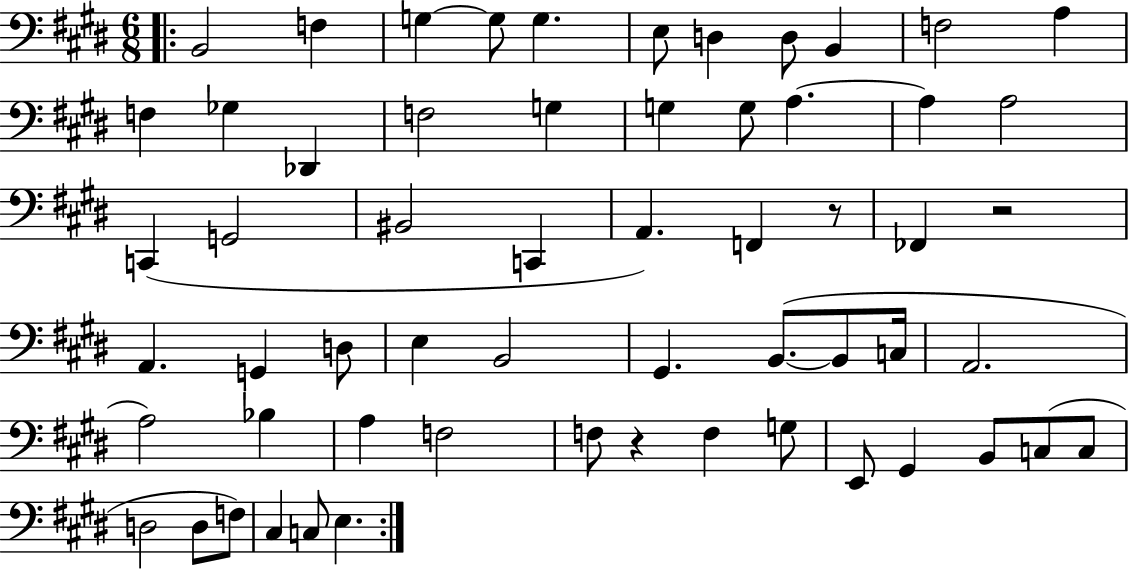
{
  \clef bass
  \numericTimeSignature
  \time 6/8
  \key e \major
  \repeat volta 2 { \bar ".|:" b,2 f4 | g4~ g8 g4. | e8 d4 d8 b,4 | f2 a4 | \break f4 ges4 des,4 | f2 g4 | g4 g8 a4.~ | a4 a2 | \break c,4( g,2 | bis,2 c,4 | a,4.) f,4 r8 | fes,4 r2 | \break a,4. g,4 d8 | e4 b,2 | gis,4. b,8.~( b,8 c16 | a,2. | \break a2) bes4 | a4 f2 | f8 r4 f4 g8 | e,8 gis,4 b,8 c8( c8 | \break d2 d8 f8) | cis4 c8 e4. | }
}